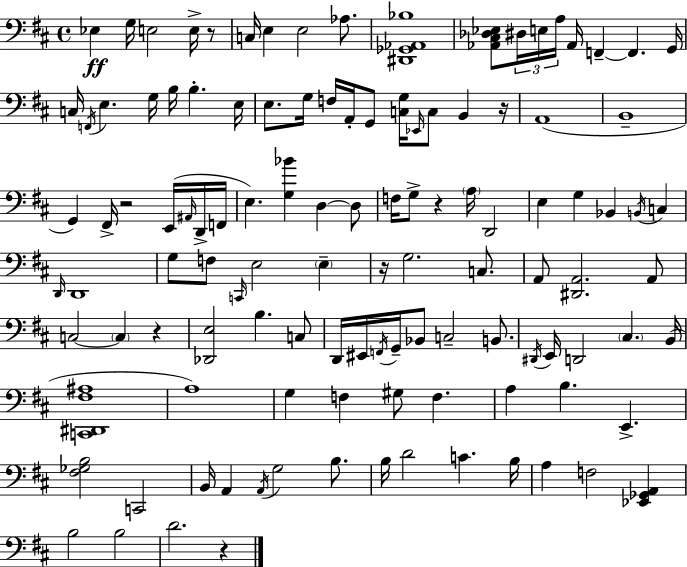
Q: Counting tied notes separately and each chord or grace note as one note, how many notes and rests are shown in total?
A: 116